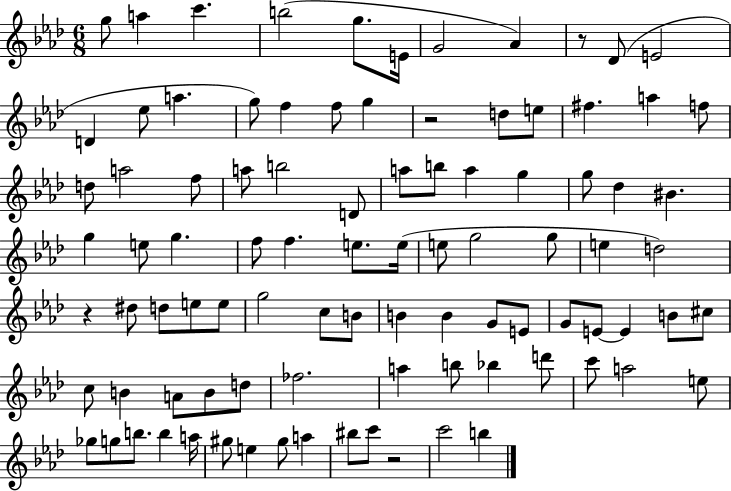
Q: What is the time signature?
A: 6/8